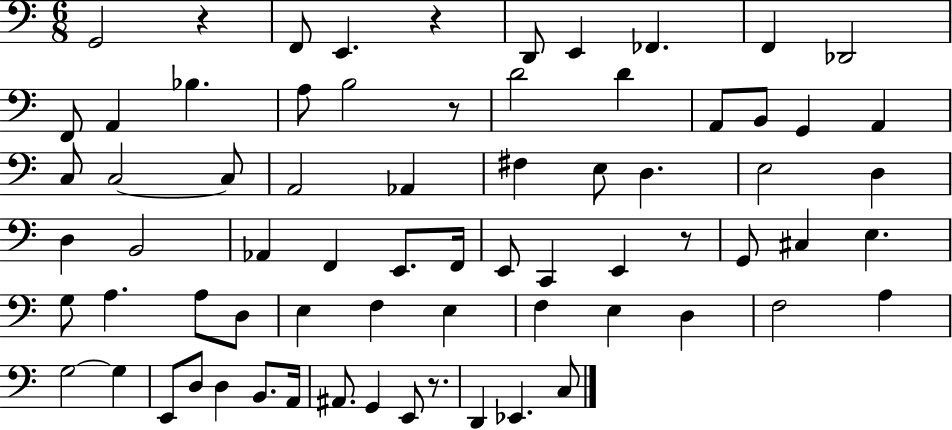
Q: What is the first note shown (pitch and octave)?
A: G2